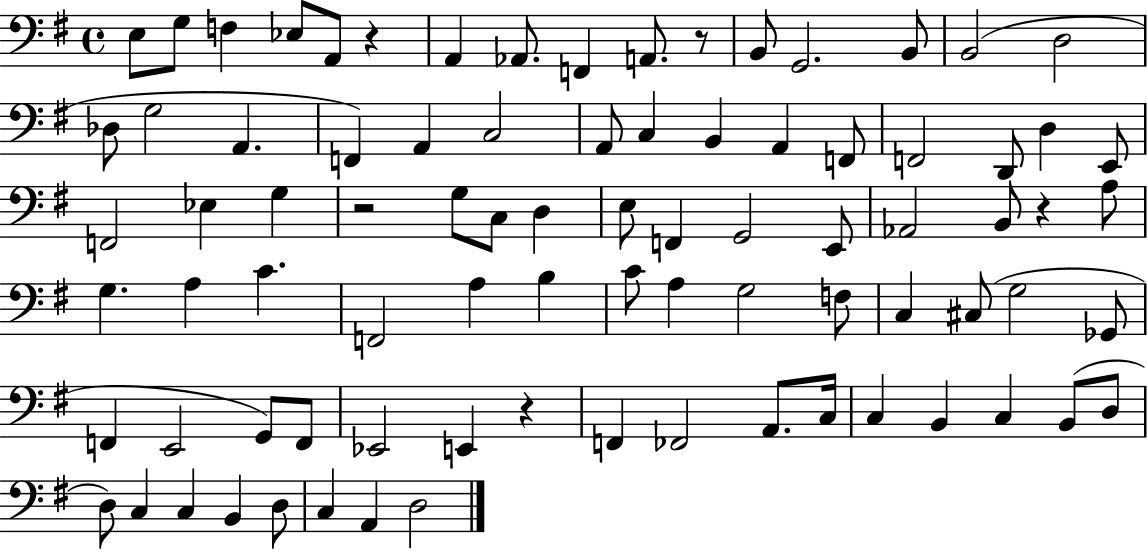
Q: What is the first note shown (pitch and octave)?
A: E3